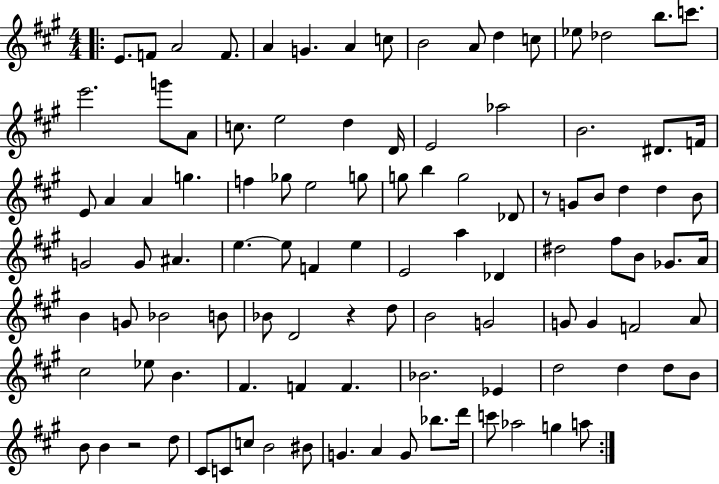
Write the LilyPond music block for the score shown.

{
  \clef treble
  \numericTimeSignature
  \time 4/4
  \key a \major
  \repeat volta 2 { \bar ".|:" e'8. f'8 a'2 f'8. | a'4 g'4. a'4 c''8 | b'2 a'8 d''4 c''8 | ees''8 des''2 b''8. c'''8. | \break e'''2. g'''8 a'8 | c''8. e''2 d''4 d'16 | e'2 aes''2 | b'2. dis'8. f'16 | \break e'8 a'4 a'4 g''4. | f''4 ges''8 e''2 g''8 | g''8 b''4 g''2 des'8 | r8 g'8 b'8 d''4 d''4 b'8 | \break g'2 g'8 ais'4. | e''4.~ e''8 f'4 e''4 | e'2 a''4 des'4 | dis''2 fis''8 b'8 ges'8. a'16 | \break b'4 g'8 bes'2 b'8 | bes'8 d'2 r4 d''8 | b'2 g'2 | g'8 g'4 f'2 a'8 | \break cis''2 ees''8 b'4. | fis'4. f'4 f'4. | bes'2. ees'4 | d''2 d''4 d''8 b'8 | \break b'8 b'4 r2 d''8 | cis'8 c'8 c''8 b'2 bis'8 | g'4. a'4 g'8 bes''8. d'''16 | c'''8 aes''2 g''4 a''8 | \break }
}